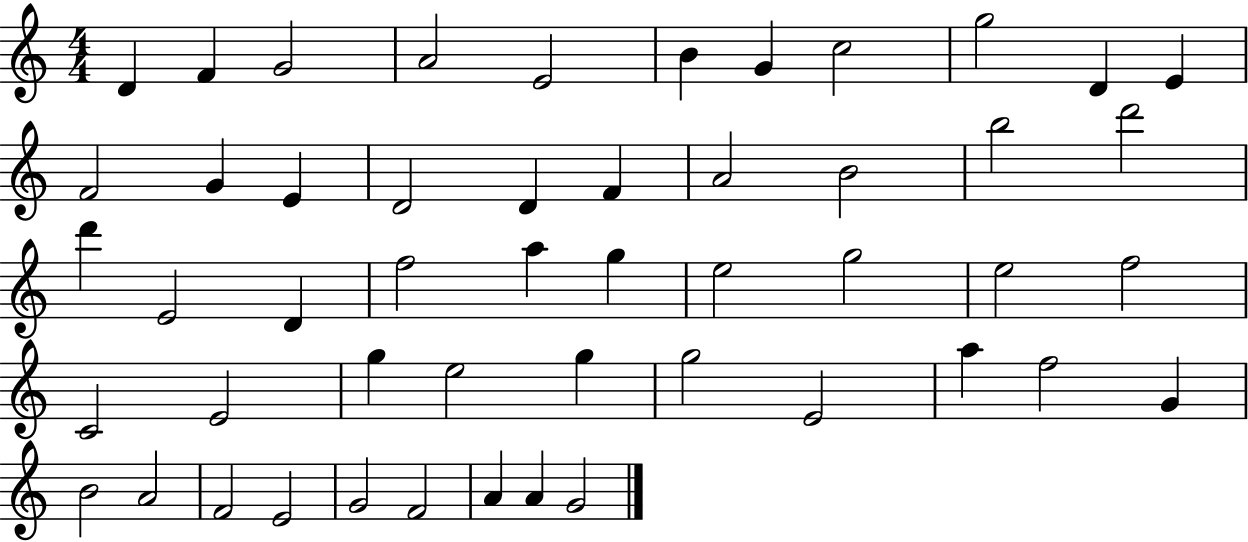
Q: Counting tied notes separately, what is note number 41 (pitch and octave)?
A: G4